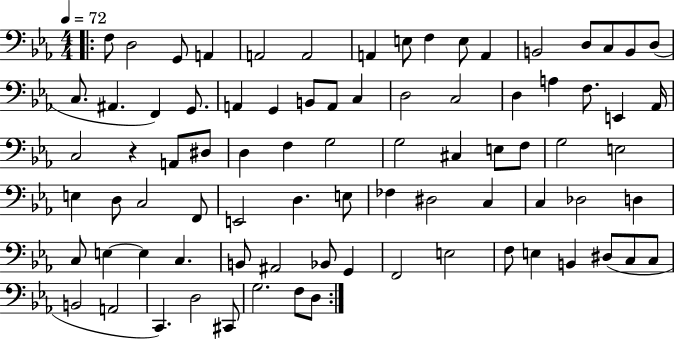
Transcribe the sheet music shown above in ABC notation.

X:1
T:
M:4/4
L:1/8
Q:1/4=72
K:Eb clef=bass
|: F, D,4 G,, =A,,2 | =A,,4 =A,,4 | =A,,2 =E, F,2 =E, =A,,2 | =B,,4 D, C, =B,, (D, |
C,3/2 ^A,,3 F,,2) G,,3/2 | =A,,2 G,,2 =B,, =A,, C,2 | D,4 C,4 | D,2 =A,2 F,3/2 =E,,2 _A,,/2 |
C,4 z2 =A,, ^D, | D,2 F,2 G,4 | G,4 ^C,2 =E, F, | G,4 =E,4 |
=E,2 D, C,4 F,, | =E,,4 D,3 =E, | _F,2 ^D,4 C,2 | C,2 _D,4 =D,2 |
C, =E,2- =E,2 C,3 | =B,, ^A,,4 _B,, G,,2 | F,,4 =E,4 | F, =E,2 =B,,2 (^D, C, C, |
=B,,4 =A,,4 | C,,3) D,4 ^C,, | G,6 F, D, :|